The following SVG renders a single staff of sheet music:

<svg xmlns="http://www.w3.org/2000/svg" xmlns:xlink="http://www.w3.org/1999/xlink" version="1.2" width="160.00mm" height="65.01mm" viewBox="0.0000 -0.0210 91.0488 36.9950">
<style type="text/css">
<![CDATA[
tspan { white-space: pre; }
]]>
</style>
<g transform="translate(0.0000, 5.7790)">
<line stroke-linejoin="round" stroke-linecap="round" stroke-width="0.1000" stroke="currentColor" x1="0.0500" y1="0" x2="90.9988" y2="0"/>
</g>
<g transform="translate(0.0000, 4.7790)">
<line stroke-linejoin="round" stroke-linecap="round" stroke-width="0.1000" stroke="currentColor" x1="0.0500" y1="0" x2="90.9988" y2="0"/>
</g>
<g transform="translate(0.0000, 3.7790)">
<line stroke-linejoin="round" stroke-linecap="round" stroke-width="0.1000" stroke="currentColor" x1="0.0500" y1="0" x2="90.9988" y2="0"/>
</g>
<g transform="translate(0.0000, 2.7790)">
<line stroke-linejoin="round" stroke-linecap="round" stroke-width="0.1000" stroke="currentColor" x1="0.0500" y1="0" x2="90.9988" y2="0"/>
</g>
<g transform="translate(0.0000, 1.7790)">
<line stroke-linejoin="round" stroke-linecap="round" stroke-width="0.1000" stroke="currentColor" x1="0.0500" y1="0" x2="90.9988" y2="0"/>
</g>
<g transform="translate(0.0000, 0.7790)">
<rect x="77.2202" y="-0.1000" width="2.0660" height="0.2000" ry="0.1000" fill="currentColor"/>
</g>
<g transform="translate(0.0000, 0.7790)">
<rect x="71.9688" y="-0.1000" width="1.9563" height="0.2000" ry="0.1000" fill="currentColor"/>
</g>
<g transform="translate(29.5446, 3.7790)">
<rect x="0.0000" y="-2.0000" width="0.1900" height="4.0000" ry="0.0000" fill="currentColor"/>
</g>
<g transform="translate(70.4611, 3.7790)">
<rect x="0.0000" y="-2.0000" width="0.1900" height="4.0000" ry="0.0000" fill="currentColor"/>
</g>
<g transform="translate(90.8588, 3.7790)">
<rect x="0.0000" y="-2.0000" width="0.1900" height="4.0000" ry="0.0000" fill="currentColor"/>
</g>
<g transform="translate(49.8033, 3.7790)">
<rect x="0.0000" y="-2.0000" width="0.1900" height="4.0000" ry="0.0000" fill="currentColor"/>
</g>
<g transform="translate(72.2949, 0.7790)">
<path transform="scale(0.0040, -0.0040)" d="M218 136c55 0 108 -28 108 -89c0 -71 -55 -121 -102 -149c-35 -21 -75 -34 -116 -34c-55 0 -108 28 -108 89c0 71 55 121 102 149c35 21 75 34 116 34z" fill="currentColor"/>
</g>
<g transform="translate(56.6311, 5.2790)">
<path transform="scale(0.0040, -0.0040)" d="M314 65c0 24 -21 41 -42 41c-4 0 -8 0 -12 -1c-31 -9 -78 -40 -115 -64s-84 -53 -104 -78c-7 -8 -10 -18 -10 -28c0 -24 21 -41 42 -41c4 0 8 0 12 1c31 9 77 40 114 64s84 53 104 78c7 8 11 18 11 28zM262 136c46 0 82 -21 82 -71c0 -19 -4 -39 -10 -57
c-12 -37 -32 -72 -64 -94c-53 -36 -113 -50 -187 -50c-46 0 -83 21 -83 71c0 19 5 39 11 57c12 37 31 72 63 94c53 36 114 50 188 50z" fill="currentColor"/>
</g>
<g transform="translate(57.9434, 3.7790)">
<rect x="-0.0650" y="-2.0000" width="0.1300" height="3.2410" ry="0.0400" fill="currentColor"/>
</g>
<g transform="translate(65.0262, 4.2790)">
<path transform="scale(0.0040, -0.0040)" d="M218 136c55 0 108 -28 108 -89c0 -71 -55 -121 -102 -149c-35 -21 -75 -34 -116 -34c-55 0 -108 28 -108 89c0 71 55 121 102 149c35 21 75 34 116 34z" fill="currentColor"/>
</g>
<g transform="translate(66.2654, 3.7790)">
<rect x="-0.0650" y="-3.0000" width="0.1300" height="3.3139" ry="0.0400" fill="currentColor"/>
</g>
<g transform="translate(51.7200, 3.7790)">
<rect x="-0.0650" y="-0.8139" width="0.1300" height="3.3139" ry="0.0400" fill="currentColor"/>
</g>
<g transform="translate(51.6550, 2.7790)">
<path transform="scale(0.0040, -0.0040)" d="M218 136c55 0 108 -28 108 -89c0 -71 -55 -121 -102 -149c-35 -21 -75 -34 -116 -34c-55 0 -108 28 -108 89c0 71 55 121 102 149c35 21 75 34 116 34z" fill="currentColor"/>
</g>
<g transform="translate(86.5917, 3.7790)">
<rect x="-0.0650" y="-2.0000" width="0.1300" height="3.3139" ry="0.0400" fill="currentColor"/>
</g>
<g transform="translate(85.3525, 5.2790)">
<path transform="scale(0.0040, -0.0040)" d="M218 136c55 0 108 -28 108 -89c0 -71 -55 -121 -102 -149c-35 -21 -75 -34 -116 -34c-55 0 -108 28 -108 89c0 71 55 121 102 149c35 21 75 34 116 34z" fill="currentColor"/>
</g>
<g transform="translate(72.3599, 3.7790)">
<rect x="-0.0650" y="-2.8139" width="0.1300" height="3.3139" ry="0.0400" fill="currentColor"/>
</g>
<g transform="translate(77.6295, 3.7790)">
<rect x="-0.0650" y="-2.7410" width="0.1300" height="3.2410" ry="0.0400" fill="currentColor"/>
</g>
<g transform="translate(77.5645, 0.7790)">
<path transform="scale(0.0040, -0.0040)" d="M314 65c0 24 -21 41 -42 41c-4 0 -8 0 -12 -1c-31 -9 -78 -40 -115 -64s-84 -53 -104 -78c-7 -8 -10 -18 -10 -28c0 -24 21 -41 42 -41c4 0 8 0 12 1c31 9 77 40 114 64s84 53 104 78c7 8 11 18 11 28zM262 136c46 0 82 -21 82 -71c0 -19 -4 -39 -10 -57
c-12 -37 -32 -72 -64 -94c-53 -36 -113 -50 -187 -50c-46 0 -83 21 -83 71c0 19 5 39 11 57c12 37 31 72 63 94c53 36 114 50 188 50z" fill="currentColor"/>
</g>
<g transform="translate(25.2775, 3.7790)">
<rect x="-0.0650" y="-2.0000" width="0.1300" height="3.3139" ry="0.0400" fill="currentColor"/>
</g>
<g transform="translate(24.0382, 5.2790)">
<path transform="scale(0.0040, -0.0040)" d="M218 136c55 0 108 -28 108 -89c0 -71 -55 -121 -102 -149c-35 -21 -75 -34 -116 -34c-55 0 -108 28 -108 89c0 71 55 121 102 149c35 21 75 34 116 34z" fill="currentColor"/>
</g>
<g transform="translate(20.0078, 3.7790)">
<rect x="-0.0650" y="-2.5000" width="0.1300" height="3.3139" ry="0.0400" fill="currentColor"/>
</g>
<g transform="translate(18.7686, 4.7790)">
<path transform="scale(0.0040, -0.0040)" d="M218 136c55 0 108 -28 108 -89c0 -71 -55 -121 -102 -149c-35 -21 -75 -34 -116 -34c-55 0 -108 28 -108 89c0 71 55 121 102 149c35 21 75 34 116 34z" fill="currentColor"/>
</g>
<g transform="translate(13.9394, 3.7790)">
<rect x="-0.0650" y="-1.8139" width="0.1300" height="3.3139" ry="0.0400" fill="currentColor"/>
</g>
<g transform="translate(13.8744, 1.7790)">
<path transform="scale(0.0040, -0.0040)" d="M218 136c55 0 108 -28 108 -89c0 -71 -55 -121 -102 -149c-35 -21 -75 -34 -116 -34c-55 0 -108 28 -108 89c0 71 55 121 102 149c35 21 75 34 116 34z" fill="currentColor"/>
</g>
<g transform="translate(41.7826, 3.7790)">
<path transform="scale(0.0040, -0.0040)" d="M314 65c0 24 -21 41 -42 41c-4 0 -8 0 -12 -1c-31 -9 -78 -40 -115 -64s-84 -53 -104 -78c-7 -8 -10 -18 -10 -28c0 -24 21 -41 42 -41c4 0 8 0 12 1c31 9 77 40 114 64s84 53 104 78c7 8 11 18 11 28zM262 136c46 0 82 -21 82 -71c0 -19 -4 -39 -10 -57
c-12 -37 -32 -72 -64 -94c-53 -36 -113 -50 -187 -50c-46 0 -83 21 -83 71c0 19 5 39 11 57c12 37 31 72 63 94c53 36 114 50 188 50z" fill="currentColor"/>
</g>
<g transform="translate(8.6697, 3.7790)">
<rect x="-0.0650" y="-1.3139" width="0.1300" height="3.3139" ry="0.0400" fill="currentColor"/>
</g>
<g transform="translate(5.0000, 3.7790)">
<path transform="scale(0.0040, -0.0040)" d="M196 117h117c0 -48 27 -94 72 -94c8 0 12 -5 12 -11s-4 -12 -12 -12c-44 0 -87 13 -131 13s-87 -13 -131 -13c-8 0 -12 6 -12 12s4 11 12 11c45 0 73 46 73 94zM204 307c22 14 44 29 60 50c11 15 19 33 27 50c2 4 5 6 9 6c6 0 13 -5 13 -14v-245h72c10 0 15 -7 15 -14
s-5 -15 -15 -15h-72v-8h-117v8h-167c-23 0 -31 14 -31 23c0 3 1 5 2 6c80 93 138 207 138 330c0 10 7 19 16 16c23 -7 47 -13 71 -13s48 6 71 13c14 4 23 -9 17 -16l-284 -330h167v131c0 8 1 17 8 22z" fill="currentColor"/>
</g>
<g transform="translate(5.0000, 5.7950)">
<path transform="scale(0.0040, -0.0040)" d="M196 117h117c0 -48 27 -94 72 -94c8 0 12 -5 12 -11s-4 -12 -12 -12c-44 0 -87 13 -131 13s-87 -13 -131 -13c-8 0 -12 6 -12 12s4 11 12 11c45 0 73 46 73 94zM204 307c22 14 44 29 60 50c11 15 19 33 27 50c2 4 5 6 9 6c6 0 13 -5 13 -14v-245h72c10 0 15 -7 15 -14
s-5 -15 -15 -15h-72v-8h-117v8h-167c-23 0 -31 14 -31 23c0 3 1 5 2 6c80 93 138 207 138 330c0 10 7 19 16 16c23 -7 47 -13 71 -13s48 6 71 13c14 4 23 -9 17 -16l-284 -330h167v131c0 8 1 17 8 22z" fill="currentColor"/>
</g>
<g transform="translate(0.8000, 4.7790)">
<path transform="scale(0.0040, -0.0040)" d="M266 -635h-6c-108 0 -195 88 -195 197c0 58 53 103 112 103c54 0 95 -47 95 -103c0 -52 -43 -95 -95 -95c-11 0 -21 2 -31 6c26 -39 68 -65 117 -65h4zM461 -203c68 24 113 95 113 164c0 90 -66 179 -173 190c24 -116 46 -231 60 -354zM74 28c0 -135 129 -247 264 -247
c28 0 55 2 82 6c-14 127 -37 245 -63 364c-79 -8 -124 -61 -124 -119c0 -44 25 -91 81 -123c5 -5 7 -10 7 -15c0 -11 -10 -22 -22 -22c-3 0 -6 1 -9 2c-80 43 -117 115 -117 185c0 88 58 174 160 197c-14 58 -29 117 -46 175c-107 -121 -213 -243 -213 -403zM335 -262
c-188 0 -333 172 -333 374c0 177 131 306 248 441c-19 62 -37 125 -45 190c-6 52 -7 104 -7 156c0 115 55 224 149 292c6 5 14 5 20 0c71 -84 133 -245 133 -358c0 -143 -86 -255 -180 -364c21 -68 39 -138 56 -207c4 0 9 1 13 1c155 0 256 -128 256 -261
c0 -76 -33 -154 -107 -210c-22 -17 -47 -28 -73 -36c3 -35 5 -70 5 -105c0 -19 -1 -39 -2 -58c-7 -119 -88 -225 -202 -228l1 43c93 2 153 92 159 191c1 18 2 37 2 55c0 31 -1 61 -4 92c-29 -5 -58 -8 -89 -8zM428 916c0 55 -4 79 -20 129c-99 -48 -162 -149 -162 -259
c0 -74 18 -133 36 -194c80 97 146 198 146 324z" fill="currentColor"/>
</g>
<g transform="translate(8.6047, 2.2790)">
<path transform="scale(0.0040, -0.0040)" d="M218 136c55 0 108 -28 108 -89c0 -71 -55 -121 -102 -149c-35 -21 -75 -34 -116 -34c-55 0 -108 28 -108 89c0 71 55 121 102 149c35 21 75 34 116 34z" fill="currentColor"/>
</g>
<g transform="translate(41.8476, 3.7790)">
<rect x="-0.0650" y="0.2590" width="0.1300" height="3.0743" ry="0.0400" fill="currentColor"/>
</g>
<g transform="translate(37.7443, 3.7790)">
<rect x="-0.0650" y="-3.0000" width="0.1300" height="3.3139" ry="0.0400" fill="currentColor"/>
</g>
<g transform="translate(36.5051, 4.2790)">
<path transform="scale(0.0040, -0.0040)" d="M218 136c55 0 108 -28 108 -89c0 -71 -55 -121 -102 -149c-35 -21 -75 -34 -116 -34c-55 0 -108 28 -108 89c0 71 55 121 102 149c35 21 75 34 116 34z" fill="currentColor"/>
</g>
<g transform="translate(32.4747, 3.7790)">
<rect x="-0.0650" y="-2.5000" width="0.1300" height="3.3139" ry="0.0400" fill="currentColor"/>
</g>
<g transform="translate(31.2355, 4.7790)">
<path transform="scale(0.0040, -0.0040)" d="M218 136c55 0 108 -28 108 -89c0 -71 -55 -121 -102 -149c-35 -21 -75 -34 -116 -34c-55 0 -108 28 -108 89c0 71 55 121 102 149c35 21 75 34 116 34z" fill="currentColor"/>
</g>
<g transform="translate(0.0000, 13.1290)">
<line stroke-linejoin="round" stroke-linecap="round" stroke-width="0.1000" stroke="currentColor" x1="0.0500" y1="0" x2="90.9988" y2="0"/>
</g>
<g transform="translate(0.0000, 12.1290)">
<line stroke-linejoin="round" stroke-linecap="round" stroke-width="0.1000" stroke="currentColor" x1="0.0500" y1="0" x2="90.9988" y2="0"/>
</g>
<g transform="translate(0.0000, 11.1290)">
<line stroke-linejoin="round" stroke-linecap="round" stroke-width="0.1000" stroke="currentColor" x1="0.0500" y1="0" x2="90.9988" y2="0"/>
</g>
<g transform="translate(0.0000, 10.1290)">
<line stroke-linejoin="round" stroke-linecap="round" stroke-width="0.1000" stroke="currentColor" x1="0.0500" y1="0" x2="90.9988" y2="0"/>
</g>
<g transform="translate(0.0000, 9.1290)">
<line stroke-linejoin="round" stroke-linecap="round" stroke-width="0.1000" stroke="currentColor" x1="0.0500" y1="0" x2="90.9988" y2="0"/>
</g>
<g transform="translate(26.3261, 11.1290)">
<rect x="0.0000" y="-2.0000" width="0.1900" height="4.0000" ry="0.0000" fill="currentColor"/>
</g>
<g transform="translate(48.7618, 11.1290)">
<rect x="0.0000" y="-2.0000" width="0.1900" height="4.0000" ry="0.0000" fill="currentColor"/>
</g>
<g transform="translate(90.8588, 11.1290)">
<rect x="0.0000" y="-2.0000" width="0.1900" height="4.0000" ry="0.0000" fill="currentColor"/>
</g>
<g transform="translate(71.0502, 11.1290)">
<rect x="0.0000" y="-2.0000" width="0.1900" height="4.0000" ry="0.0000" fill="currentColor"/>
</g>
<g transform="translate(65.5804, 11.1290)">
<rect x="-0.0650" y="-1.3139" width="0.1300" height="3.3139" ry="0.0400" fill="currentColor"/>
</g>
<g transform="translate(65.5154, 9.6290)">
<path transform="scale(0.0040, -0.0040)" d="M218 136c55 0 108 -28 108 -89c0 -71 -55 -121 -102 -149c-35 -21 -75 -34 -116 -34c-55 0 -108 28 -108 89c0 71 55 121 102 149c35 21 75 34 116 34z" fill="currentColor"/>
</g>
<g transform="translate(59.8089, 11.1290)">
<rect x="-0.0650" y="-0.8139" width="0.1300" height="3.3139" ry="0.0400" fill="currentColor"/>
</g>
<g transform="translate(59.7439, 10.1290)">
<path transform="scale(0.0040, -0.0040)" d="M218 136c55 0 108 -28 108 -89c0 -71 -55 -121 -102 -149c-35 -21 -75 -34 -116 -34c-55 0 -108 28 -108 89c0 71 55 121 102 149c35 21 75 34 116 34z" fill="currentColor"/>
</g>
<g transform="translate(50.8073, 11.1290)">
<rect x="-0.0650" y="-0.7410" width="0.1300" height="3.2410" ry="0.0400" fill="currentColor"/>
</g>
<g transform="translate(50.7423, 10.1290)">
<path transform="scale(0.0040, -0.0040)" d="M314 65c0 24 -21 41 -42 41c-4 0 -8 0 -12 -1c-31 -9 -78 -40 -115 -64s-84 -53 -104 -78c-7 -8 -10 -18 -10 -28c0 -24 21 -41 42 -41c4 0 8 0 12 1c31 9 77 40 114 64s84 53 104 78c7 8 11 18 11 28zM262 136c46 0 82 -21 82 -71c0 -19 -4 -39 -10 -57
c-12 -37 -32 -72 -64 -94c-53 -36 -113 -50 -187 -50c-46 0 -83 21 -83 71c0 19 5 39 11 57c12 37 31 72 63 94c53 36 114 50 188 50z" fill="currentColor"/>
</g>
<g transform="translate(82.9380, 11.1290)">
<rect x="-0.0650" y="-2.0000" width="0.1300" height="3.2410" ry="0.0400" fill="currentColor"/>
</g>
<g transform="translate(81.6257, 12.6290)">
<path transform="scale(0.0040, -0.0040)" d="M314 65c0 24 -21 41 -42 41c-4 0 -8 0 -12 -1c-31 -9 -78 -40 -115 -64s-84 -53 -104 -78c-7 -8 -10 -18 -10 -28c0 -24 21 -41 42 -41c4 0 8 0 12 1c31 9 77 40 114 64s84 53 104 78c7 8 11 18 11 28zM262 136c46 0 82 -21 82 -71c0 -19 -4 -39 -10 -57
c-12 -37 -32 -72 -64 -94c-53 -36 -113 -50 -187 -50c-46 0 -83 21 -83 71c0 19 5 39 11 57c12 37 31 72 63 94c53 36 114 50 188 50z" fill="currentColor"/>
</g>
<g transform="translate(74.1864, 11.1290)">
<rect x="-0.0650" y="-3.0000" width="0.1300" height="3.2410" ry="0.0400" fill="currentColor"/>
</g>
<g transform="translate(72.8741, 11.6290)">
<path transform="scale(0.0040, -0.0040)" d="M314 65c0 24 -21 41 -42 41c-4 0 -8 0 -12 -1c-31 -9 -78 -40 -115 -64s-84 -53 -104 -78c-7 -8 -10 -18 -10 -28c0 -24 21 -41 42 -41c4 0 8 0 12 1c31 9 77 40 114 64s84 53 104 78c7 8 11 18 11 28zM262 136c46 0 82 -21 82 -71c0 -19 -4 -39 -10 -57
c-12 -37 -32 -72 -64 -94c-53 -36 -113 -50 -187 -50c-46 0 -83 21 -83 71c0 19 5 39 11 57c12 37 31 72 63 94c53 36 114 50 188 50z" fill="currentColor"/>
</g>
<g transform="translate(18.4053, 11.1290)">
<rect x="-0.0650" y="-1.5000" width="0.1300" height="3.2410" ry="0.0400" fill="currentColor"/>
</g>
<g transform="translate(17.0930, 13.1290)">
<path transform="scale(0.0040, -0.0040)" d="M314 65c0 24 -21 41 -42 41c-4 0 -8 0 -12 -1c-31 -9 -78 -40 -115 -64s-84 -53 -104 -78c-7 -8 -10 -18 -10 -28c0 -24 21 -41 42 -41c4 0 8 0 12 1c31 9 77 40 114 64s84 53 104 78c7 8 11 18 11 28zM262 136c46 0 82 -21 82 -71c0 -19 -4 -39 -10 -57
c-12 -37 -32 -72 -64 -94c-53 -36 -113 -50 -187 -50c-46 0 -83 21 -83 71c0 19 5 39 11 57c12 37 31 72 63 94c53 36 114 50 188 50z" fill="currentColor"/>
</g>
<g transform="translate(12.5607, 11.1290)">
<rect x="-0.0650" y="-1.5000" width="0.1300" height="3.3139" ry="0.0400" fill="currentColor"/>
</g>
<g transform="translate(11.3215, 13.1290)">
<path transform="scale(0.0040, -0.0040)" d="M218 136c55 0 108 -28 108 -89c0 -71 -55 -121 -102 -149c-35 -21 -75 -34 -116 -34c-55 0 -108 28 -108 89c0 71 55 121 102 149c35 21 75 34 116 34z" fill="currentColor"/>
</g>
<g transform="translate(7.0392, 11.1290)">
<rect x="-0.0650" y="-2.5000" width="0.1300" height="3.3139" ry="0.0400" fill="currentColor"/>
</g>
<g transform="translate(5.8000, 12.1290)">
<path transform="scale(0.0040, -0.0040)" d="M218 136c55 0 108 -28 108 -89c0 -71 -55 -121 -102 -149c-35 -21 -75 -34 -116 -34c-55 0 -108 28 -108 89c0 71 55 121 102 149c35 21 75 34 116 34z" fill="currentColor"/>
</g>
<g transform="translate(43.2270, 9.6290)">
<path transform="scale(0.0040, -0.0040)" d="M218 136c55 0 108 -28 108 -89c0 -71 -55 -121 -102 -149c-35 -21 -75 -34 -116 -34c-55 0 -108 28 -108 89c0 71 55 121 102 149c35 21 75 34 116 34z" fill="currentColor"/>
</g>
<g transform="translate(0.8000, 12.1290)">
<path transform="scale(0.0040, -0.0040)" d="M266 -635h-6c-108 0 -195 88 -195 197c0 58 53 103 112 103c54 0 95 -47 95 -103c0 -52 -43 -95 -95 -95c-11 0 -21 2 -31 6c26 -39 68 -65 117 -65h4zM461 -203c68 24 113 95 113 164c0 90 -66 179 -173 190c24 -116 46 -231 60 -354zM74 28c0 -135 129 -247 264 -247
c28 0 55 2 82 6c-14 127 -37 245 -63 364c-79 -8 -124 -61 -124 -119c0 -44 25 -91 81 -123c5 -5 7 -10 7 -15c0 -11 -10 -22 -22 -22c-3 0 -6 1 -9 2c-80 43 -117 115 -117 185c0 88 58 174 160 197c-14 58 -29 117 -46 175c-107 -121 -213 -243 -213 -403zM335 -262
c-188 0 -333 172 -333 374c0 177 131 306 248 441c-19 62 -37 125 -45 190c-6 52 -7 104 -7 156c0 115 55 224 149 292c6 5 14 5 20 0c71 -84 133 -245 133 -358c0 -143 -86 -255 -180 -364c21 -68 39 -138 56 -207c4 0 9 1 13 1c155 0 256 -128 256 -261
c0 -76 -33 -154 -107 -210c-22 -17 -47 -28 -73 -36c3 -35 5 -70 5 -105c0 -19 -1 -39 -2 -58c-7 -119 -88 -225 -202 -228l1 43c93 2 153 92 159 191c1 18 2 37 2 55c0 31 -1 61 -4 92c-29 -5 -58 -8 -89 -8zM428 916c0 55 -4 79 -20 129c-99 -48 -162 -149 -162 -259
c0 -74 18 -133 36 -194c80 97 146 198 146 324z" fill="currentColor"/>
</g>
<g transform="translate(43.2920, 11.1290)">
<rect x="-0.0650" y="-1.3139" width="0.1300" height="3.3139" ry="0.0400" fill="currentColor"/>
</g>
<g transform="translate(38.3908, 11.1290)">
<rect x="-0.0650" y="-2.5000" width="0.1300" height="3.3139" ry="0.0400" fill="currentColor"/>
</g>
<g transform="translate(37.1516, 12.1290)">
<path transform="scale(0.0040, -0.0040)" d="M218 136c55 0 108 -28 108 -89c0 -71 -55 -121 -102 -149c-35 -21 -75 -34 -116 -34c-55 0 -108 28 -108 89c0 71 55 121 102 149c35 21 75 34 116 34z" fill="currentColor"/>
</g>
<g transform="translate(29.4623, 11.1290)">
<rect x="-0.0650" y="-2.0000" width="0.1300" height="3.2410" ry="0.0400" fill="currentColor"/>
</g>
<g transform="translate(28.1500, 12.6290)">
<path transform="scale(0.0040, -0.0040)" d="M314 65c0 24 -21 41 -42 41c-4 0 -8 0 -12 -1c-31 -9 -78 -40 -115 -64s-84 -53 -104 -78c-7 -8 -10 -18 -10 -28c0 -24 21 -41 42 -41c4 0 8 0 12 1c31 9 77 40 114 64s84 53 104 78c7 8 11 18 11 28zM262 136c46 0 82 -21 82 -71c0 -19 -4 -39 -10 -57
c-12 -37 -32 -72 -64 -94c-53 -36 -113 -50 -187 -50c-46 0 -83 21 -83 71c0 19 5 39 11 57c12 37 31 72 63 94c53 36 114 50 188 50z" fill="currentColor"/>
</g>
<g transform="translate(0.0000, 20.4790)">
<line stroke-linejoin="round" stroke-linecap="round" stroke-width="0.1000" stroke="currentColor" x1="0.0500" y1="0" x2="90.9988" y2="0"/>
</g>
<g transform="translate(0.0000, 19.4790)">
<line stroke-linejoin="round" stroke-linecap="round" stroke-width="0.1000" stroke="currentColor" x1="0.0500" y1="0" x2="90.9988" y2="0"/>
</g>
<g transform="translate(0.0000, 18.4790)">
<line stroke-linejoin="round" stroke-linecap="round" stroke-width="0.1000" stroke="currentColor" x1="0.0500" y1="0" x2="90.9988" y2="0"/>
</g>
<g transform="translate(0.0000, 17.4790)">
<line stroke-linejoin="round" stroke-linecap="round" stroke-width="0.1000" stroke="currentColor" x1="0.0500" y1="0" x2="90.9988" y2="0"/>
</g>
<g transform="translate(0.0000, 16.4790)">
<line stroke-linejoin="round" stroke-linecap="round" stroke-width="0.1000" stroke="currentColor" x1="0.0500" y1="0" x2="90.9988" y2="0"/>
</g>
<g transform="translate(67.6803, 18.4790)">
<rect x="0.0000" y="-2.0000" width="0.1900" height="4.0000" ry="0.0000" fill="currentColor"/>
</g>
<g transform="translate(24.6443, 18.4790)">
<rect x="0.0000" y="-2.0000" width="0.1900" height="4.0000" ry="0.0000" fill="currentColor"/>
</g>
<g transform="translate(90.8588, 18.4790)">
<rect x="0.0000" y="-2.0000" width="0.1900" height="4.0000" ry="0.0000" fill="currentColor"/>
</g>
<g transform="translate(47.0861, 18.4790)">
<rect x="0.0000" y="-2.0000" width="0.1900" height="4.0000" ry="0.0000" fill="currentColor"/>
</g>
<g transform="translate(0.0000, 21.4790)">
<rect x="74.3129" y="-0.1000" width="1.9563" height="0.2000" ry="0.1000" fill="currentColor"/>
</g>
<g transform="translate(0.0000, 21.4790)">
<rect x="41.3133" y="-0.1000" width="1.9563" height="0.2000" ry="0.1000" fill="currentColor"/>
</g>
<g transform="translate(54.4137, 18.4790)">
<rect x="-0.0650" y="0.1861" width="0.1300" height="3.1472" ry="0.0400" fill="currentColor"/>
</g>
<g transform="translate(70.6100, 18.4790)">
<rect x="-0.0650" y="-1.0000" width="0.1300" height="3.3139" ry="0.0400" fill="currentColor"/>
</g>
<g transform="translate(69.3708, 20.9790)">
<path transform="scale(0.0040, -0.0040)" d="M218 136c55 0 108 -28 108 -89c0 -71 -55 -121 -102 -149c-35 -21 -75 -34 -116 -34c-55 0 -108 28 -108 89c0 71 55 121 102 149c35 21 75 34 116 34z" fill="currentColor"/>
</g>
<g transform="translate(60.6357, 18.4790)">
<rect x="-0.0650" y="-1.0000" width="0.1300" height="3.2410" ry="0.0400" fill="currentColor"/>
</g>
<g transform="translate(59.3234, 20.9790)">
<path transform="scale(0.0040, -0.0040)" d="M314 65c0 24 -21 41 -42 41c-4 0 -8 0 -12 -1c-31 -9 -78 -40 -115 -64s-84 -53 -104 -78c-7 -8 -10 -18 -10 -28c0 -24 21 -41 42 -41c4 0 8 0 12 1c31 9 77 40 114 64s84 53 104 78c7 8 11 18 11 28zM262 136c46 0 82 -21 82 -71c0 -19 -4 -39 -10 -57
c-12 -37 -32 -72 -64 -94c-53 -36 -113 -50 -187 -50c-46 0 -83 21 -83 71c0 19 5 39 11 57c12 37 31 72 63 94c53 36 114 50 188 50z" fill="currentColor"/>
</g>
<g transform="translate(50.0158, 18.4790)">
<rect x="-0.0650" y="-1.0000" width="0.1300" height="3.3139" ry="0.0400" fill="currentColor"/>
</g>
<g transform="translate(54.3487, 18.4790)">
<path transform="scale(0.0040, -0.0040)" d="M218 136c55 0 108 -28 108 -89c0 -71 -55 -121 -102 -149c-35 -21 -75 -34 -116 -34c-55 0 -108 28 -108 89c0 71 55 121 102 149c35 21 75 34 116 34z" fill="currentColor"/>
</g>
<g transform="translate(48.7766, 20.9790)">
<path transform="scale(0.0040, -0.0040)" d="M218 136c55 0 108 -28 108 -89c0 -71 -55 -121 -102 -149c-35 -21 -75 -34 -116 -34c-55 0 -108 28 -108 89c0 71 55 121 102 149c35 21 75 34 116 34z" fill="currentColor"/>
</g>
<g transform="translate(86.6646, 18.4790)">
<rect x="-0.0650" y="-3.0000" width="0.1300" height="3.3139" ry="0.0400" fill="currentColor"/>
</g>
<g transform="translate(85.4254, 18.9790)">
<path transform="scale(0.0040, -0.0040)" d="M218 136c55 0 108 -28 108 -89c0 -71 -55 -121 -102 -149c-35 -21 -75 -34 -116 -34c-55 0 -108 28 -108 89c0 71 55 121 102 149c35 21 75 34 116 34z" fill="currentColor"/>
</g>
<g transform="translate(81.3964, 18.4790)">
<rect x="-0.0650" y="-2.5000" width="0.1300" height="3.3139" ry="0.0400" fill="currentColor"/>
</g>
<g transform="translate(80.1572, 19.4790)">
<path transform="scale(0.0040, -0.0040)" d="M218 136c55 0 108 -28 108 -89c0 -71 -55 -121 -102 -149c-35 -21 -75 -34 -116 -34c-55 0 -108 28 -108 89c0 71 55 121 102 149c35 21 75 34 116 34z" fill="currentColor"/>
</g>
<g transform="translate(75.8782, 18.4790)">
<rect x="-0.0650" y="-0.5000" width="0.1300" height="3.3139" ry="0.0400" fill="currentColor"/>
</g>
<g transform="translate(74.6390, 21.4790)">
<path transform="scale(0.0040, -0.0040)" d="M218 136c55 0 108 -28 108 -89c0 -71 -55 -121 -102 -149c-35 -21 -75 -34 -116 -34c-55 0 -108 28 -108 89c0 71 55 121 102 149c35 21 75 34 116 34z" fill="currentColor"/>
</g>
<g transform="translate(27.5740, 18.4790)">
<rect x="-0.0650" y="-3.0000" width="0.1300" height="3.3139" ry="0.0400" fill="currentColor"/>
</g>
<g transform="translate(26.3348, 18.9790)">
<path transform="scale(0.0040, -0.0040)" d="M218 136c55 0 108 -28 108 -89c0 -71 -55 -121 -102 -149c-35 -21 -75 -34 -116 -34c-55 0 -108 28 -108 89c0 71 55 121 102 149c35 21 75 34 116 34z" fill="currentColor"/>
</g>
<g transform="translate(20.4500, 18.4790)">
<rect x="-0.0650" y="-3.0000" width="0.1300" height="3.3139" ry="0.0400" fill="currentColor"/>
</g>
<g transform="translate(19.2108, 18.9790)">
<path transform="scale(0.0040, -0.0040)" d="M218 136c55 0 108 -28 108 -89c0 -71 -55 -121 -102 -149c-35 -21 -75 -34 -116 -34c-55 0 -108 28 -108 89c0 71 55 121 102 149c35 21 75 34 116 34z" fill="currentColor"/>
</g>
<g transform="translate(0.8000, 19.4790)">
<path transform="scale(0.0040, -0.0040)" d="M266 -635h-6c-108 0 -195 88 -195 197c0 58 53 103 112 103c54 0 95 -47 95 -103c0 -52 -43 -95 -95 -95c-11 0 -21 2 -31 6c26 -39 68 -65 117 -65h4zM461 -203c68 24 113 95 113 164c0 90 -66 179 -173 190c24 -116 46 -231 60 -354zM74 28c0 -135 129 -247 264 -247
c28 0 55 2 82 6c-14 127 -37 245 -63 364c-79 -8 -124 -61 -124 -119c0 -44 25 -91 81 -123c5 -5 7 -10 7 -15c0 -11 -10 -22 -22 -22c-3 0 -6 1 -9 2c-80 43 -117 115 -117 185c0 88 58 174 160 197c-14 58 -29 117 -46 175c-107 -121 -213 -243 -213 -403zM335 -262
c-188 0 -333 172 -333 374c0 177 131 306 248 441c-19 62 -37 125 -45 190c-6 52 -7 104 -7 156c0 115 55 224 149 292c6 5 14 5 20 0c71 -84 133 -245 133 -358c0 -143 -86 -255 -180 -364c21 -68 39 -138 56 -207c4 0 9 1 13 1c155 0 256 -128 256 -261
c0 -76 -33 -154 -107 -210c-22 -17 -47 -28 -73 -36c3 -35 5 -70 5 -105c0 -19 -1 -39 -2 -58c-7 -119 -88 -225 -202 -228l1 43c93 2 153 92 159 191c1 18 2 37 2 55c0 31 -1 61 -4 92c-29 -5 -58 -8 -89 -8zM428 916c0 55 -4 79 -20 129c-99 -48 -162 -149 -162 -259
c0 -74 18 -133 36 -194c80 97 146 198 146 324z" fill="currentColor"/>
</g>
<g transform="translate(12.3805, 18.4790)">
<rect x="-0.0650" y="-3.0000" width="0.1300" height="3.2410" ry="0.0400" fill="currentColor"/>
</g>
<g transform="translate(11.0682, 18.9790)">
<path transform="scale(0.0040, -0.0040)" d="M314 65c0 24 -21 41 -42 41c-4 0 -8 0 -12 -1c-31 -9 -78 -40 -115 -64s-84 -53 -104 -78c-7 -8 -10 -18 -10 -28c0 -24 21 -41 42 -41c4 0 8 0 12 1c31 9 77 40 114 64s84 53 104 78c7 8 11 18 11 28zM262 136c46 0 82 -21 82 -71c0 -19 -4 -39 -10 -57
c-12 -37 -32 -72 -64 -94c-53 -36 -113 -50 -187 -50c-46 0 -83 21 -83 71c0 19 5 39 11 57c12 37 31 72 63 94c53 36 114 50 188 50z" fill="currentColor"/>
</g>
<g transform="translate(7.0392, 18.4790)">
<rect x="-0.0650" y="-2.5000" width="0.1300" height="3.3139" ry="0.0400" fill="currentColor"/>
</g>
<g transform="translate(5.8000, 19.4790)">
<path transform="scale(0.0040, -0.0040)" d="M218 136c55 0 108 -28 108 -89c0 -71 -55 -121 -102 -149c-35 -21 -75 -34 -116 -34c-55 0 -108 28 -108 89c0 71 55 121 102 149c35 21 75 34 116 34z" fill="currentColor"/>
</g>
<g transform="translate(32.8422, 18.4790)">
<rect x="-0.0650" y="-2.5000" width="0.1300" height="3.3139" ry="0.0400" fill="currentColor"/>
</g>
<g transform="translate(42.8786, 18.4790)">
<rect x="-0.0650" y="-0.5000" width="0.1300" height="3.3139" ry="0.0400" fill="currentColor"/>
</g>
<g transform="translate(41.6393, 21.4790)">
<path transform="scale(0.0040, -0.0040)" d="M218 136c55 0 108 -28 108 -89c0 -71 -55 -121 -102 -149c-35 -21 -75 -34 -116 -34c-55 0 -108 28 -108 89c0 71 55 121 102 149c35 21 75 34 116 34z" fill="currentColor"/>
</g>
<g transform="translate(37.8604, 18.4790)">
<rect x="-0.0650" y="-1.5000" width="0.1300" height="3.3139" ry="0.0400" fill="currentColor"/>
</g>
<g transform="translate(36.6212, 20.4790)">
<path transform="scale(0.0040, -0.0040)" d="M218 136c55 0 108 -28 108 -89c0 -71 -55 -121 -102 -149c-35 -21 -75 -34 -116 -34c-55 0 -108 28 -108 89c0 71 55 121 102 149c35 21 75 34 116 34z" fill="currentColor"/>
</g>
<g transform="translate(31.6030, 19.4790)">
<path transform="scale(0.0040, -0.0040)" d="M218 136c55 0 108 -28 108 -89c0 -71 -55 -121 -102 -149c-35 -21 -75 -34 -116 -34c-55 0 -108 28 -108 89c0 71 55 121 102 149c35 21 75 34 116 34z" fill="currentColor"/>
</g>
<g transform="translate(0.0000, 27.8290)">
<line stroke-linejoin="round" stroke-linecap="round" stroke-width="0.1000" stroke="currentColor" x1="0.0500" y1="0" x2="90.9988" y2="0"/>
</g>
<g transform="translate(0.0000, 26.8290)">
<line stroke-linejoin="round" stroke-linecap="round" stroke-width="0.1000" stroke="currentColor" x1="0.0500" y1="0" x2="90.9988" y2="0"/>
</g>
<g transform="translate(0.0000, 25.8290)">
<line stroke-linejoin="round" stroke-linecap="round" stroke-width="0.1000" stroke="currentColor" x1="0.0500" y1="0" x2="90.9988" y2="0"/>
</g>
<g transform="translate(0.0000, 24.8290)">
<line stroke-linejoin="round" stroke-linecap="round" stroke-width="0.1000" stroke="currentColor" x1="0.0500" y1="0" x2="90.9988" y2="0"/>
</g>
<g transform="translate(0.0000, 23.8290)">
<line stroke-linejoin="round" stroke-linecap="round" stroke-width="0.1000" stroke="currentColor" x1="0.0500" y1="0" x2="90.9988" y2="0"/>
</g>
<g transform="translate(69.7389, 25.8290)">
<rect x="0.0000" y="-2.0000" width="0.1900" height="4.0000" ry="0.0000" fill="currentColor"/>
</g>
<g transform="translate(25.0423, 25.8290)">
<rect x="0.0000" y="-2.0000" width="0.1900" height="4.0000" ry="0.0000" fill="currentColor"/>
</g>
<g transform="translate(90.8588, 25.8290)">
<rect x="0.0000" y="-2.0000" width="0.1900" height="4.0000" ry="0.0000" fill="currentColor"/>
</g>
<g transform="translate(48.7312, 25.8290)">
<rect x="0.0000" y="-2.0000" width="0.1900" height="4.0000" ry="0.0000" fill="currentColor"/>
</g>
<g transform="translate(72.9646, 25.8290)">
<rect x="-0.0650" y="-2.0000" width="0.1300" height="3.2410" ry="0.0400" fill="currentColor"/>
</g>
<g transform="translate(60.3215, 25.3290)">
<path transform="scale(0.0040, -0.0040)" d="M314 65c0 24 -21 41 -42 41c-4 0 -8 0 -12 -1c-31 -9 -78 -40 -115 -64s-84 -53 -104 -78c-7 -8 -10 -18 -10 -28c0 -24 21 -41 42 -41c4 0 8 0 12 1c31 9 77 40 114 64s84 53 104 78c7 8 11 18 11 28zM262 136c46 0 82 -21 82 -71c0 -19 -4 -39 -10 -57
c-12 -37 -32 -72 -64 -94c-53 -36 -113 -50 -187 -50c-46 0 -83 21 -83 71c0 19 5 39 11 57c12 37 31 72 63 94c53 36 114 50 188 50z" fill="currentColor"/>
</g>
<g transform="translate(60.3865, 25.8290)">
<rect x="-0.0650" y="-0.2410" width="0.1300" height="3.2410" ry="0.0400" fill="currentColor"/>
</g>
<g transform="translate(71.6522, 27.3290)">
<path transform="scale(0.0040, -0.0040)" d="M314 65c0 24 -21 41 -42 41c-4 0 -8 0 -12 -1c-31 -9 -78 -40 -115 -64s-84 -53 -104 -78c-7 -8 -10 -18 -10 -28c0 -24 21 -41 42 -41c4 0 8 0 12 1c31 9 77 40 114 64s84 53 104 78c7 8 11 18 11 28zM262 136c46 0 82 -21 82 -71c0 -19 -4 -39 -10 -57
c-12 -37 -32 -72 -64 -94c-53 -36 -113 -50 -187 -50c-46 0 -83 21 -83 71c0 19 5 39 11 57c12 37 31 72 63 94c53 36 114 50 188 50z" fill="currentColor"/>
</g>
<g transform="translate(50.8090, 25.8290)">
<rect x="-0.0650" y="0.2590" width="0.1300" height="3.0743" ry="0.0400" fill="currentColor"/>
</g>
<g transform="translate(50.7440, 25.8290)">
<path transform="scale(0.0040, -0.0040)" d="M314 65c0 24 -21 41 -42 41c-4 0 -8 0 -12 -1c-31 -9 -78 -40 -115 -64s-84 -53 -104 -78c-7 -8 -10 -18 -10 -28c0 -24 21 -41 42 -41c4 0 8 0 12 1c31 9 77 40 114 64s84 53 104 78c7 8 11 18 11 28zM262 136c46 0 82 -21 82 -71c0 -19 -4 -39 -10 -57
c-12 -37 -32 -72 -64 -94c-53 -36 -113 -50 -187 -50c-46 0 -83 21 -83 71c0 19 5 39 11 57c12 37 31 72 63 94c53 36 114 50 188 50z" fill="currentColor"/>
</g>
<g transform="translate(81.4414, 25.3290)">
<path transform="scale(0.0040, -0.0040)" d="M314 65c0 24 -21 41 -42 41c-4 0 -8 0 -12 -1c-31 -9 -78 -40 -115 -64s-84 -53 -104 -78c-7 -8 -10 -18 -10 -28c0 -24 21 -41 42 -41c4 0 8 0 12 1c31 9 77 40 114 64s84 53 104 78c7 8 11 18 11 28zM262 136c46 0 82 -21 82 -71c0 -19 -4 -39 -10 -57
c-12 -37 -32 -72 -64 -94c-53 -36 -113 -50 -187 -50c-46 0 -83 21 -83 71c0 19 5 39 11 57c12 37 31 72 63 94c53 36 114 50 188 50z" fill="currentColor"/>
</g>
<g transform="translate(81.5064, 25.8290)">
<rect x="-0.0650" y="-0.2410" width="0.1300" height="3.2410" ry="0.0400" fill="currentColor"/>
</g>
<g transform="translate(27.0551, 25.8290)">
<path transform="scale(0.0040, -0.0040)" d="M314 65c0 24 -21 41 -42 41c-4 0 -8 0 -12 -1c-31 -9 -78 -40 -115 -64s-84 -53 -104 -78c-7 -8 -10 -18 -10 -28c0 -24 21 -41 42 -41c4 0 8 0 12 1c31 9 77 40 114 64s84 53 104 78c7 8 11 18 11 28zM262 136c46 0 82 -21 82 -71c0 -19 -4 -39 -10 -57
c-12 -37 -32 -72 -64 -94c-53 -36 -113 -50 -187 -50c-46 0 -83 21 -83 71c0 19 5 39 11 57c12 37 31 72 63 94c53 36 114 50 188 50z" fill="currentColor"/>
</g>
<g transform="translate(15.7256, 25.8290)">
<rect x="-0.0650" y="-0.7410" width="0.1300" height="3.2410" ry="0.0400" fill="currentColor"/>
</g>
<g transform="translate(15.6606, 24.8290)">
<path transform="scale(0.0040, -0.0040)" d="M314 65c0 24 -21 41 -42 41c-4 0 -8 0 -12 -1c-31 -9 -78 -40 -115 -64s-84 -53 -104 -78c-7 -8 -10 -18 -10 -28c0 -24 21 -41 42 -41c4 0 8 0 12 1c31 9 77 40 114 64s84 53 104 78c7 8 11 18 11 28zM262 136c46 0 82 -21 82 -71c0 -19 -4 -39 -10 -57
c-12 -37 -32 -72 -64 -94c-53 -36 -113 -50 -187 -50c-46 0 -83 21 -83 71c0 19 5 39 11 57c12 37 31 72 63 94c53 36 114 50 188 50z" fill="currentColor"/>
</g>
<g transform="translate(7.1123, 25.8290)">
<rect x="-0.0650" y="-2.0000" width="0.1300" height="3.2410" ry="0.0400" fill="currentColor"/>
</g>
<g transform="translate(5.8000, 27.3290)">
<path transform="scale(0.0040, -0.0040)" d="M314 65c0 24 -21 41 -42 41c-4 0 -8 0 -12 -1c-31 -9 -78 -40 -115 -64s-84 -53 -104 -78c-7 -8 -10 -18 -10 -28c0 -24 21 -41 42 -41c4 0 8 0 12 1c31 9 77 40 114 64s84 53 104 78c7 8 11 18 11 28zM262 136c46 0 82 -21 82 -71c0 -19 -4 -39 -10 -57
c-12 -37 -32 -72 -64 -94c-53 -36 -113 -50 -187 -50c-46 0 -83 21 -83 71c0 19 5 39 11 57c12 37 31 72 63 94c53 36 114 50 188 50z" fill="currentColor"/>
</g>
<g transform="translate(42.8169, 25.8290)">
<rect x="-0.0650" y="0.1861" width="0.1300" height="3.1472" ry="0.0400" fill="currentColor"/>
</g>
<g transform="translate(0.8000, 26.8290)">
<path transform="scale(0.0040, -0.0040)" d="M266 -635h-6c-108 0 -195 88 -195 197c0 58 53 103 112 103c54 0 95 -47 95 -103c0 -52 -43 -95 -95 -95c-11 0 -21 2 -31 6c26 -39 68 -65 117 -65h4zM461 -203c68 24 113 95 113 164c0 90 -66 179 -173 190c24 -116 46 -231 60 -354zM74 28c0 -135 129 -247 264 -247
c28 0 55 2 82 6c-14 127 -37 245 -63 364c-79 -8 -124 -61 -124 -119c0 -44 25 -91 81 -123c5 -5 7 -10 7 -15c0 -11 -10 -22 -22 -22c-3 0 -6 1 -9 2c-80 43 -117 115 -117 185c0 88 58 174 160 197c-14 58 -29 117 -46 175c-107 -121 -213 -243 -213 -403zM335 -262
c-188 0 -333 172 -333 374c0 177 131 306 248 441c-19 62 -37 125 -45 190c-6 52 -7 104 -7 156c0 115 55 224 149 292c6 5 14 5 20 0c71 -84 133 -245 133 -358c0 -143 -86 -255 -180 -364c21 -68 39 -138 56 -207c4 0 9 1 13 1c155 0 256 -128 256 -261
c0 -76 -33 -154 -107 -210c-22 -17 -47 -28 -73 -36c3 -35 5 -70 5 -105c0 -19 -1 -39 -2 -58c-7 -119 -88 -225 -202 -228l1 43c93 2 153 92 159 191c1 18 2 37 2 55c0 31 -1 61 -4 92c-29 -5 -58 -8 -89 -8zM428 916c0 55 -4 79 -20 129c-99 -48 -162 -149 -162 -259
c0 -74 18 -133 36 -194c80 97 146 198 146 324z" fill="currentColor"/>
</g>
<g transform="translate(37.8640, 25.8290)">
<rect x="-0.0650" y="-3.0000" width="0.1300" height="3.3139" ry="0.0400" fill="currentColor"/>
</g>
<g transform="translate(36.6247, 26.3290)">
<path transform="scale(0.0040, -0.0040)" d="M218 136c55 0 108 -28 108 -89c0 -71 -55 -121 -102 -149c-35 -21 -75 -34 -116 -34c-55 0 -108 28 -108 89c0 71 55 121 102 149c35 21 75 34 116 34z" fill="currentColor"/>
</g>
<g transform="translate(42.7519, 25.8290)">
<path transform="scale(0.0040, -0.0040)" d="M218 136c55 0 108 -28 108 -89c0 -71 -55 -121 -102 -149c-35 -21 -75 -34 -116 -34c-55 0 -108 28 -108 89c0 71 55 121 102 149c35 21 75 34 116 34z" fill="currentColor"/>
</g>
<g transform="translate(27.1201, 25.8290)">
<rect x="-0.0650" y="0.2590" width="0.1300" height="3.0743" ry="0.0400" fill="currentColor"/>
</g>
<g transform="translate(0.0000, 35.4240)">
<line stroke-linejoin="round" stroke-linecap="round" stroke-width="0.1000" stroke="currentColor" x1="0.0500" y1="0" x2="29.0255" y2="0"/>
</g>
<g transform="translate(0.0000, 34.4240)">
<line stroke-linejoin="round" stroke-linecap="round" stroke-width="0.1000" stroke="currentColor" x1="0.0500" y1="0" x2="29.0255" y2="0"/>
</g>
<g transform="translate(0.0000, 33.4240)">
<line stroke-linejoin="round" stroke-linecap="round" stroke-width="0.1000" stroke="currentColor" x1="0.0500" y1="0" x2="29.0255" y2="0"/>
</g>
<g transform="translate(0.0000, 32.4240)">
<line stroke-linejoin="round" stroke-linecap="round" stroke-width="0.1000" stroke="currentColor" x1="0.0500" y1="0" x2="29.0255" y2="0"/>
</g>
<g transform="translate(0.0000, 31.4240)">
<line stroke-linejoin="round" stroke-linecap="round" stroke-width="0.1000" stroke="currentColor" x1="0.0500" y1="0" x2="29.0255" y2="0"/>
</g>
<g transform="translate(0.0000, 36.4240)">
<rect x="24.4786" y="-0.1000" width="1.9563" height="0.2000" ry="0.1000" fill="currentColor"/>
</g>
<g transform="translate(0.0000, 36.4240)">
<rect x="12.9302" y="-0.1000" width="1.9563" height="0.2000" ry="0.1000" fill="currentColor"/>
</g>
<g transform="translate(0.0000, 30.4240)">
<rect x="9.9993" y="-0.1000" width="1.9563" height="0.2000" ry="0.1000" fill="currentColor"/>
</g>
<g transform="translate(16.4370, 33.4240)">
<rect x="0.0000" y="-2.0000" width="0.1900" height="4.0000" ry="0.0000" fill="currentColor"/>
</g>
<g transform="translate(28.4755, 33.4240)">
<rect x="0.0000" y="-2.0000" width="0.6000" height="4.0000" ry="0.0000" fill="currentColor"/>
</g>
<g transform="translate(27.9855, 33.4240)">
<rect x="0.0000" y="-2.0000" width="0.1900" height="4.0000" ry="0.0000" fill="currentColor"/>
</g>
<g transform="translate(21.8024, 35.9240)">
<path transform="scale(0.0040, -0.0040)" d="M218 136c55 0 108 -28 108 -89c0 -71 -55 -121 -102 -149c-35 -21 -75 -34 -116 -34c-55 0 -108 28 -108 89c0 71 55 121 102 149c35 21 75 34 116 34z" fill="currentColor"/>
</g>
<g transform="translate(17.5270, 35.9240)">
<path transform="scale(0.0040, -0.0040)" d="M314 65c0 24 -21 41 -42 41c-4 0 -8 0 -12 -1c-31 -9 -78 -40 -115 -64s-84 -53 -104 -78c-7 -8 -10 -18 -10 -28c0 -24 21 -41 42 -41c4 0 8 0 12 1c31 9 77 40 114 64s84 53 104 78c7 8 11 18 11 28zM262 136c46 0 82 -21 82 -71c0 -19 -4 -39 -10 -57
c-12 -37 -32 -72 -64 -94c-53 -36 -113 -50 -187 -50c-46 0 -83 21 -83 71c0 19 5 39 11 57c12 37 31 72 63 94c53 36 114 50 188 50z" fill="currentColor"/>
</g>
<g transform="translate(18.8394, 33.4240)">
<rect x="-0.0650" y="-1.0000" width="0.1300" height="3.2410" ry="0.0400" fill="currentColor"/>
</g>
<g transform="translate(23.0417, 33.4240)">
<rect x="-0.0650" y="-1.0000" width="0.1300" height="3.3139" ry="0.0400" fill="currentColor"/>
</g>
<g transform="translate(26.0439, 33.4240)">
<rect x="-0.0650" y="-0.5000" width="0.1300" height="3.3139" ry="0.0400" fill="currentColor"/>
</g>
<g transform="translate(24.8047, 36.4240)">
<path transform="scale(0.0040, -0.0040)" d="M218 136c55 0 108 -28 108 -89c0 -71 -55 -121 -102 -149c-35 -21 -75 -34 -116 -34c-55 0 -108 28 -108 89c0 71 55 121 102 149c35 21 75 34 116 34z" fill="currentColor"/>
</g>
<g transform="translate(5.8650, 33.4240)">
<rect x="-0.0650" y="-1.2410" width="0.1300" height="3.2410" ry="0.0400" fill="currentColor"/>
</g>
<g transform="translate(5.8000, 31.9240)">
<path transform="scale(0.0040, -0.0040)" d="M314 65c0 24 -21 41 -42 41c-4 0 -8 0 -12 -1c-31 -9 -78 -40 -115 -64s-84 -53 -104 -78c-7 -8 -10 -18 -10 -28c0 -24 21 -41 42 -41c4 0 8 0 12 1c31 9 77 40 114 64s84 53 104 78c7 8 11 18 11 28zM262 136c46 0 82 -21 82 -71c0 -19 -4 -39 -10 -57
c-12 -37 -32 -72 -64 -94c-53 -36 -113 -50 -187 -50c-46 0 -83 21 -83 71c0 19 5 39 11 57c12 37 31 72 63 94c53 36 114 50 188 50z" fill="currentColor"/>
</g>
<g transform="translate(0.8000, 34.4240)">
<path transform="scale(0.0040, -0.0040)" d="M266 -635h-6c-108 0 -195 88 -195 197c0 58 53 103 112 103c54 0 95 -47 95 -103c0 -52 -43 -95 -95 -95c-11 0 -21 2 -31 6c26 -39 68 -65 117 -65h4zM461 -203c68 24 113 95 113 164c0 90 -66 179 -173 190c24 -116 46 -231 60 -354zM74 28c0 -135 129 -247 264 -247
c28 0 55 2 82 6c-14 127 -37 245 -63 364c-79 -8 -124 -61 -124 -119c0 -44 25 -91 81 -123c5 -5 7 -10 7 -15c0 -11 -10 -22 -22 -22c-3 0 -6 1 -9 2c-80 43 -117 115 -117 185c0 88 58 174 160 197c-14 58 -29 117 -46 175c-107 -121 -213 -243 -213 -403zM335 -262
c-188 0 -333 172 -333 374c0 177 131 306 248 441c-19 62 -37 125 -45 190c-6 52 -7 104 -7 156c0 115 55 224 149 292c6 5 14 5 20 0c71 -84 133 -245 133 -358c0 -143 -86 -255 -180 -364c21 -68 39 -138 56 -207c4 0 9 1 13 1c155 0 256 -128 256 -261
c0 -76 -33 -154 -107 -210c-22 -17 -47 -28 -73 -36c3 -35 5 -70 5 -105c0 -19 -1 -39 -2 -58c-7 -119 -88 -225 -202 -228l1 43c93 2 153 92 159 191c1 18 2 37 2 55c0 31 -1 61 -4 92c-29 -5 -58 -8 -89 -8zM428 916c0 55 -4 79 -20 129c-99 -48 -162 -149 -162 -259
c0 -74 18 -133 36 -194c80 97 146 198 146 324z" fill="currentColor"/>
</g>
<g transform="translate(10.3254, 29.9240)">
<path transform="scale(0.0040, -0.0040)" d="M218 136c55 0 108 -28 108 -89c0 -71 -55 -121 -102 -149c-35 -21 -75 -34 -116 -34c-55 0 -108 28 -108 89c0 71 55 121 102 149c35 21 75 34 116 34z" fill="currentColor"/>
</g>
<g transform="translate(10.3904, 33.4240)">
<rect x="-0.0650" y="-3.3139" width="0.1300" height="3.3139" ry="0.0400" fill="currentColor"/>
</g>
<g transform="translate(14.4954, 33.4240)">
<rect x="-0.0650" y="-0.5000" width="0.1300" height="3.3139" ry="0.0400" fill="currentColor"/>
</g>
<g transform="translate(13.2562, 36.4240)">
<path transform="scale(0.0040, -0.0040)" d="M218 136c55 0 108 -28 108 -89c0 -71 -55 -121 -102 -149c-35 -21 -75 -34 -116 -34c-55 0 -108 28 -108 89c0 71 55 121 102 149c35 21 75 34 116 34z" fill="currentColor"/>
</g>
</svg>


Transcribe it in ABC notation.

X:1
T:
M:4/4
L:1/8
K:C
e2 f2 G2 F2 | G2 A2 B4 | d2 F4 A2 | a2 a4 F2 |
G2 E2 E4 | F4 G2 e2 | d4 d2 e2 | A4 F4 |
G2 A4 A2 | A2 G2 E2 C2 | D2 B2 D4 | D2 C2 G2 A2 |
F4 d4 | B4 A2 B2 | B4 c4 | F4 c4 |
e4 b2 C2 | D4 D2 C2 |]